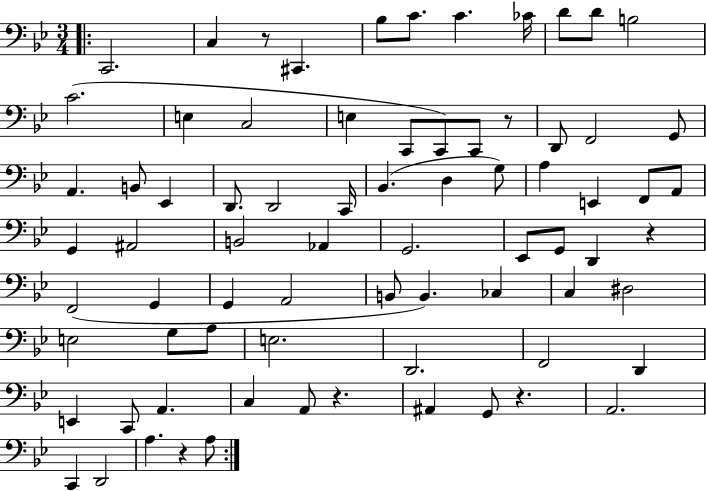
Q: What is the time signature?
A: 3/4